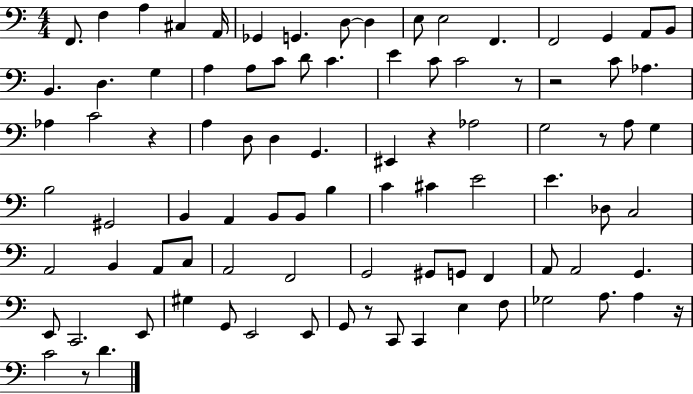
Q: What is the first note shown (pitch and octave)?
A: F2